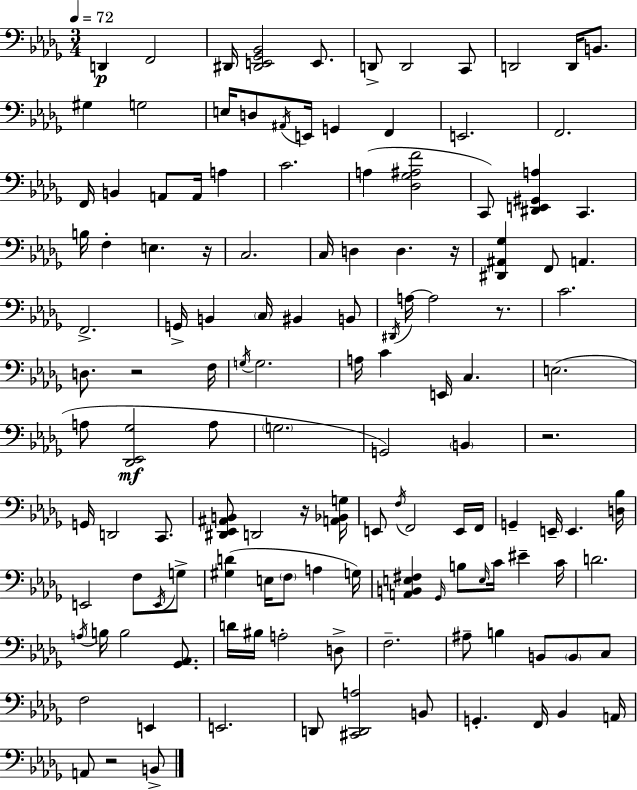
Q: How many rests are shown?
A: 7